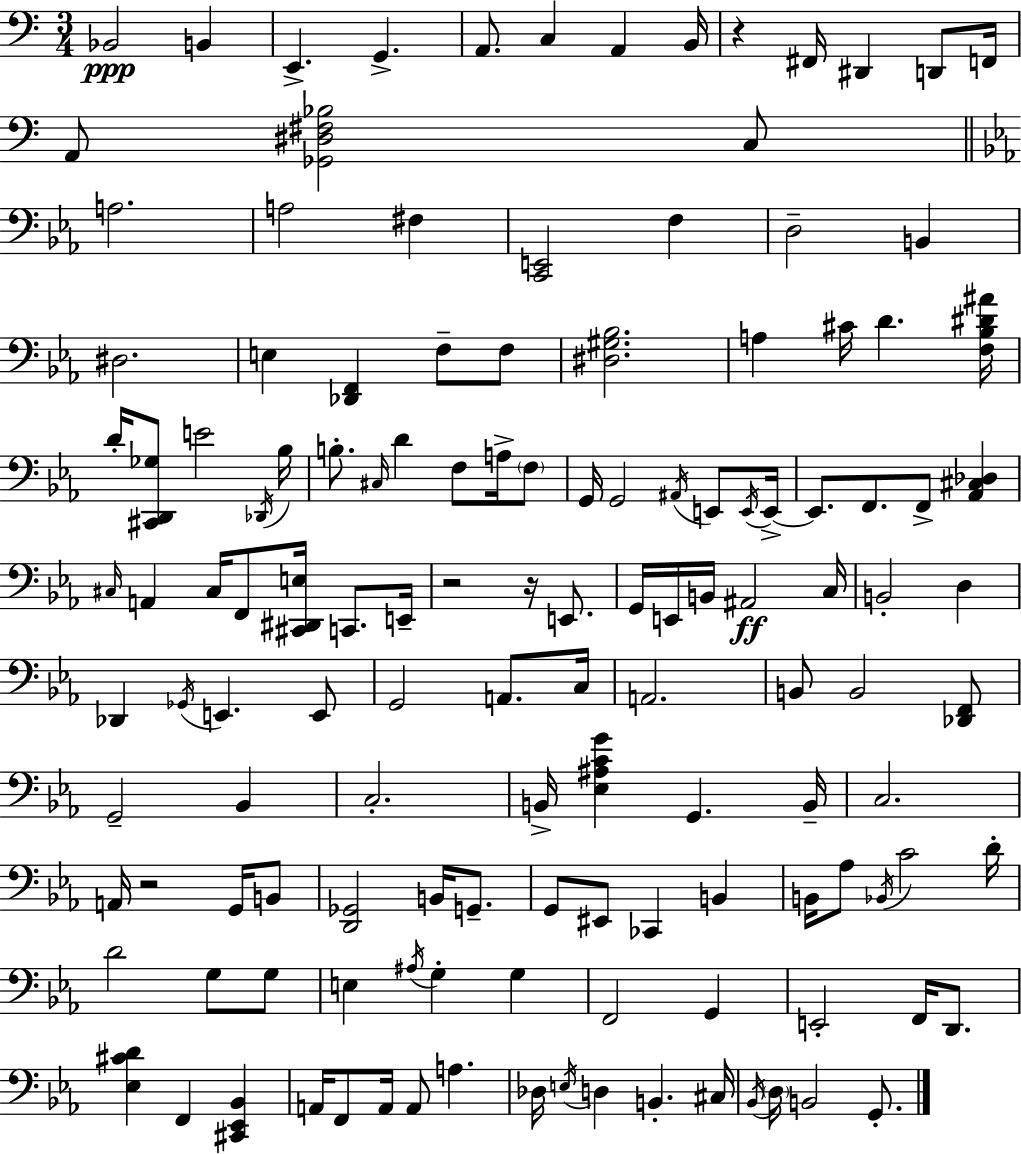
Bb2/h B2/q E2/q. G2/q. A2/e. C3/q A2/q B2/s R/q F#2/s D#2/q D2/e F2/s A2/e [Gb2,D#3,F#3,Bb3]/h C3/e A3/h. A3/h F#3/q [C2,E2]/h F3/q D3/h B2/q D#3/h. E3/q [Db2,F2]/q F3/e F3/e [D#3,G#3,Bb3]/h. A3/q C#4/s D4/q. [F3,Bb3,D#4,A#4]/s D4/s [C#2,D2,Gb3]/e E4/h {Db2/s} Bb3/s B3/e. {C#3/s} D4/q F3/e A3/s F3/e G2/s G2/h {A#2/s} E2/e {E2/s} E2/s E2/e. F2/e. F2/e [Ab2,C#3,Db3]/q {C#3/s} A2/q C#3/s F2/e [C#2,D#2,E3]/s C2/e. E2/s R/h R/s E2/e. G2/s E2/s B2/s A#2/h C3/s B2/h D3/q Db2/q {Gb2/s} E2/q. E2/e G2/h A2/e. C3/s A2/h. B2/e B2/h [Db2,F2]/e G2/h Bb2/q C3/h. B2/s [Eb3,A#3,C4,G4]/q G2/q. B2/s C3/h. A2/s R/h G2/s B2/e [D2,Gb2]/h B2/s G2/e. G2/e E#2/e Cb2/q B2/q B2/s Ab3/e {Bb2/s} C4/h D4/s D4/h G3/e G3/e E3/q {A#3/s} G3/q G3/q F2/h G2/q E2/h F2/s D2/e. [Eb3,C#4,D4]/q F2/q [C#2,Eb2,Bb2]/q A2/s F2/e A2/s A2/e A3/q. Db3/s {E3/s} D3/q B2/q. C#3/s {Bb2/s} D3/s B2/h G2/e.